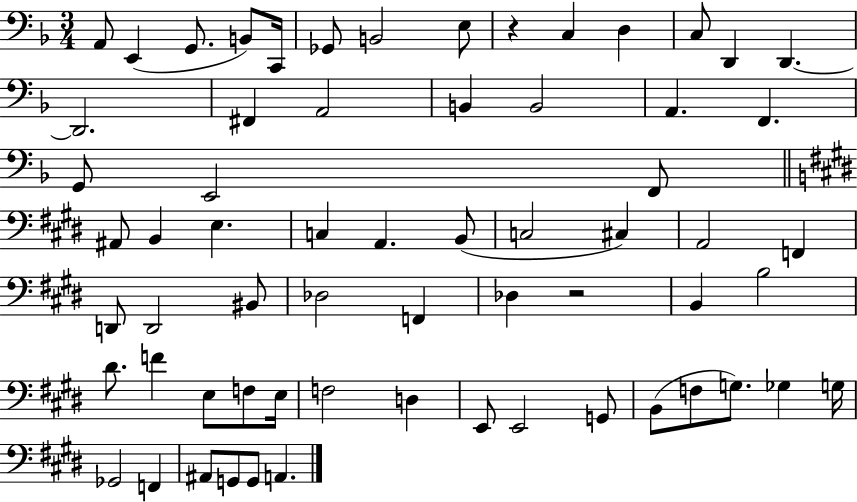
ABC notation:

X:1
T:
M:3/4
L:1/8
K:F clef=bass
A,, (E,,2 G,,3/2 =B,,) C,,/2 | _G,, =B,,4 E, | z2 C,2 D,2 | C, D,,2 D,,3- |
D,,6 | ^F,,2 A,,4 | =B,,2 =B,,4 | A,,3 F,,3 |
G,, E,,4 F,, ||
K:E clef=bass
^A,, B,,2 E,3 | =C,2 A,,3 (B,, | =C,4 ^C,2) | A,,4 =F,,2 |
=D,, =D,,4 ^B,, | _D,4 =F,,2 | _D,2 z4 | B,,2 B,4 |
D3/2 =F2 E, =F, E,/2 | =F,4 =D,2 | E,, E,,4 =G,, | (B,, =F, =G,3/2) _G,2 =G,/2 |
_G,,4 =F,,2 | ^A,, =G,, =G,, =A,,3 |]